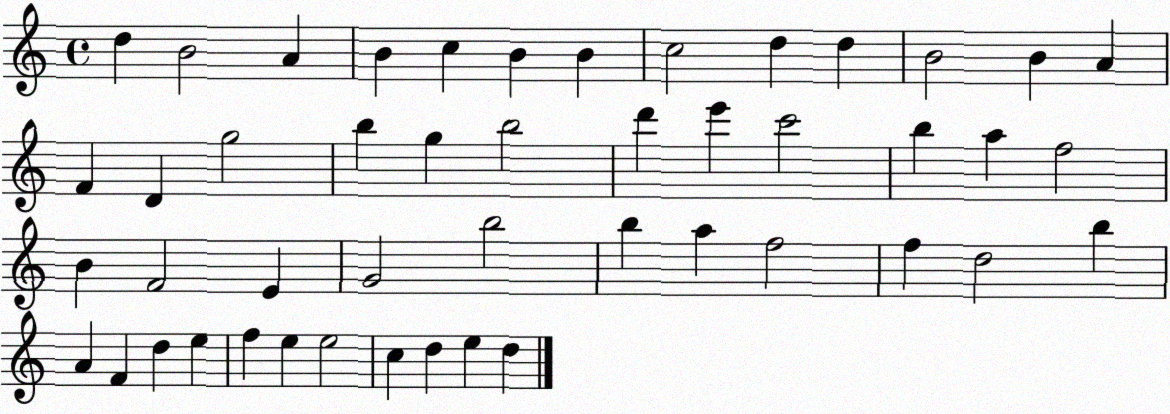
X:1
T:
M:C
L:1/8
K:C
d2 B4 A2 | B2 c2 B2 B2 | c4 d2 d2 | B4 B2 A2 |
F2 D2 g4 | b2 g2 b4 | d'2 e'2 c'4 | b2 a2 f4 |
B2 F4 E2 | G4 b4 | b2 a2 f4 | f2 d4 b2 |
A2 F2 d2 e2 | f2 e2 e4 | c2 d2 e2 d2 |]